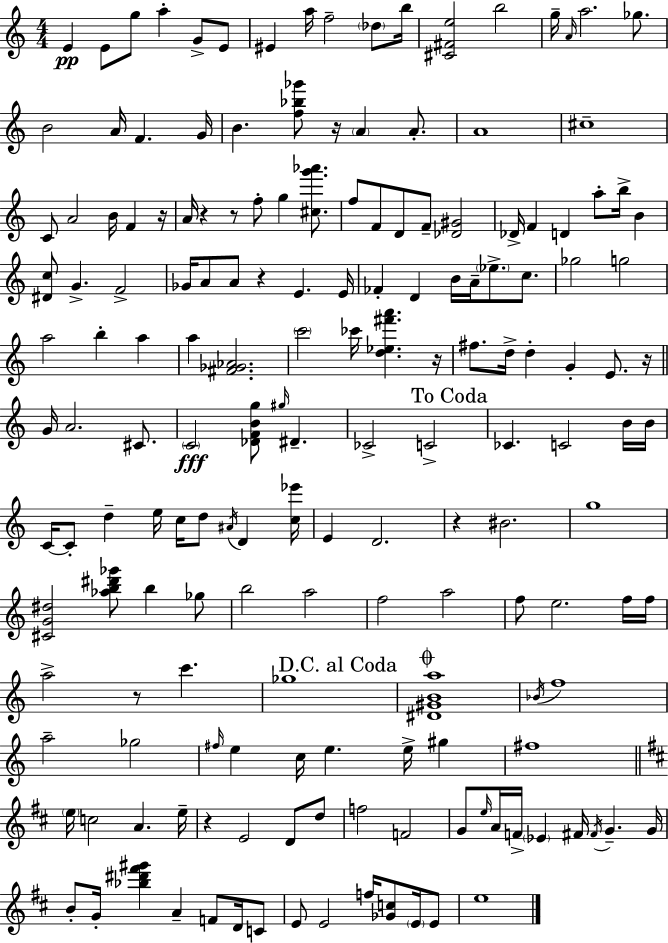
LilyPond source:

{
  \clef treble
  \numericTimeSignature
  \time 4/4
  \key a \minor
  e'4\pp e'8 g''8 a''4-. g'8-> e'8 | eis'4 a''16 f''2-- \parenthesize des''8 b''16 | <cis' fis' e''>2 b''2 | g''16-- \grace { a'16 } a''2. ges''8. | \break b'2 a'16 f'4. g'16 | b'4. <f'' bes'' ges'''>8 r16 \parenthesize a'4 a'8.-. | a'1 | cis''1-- | \break c'8 a'2 b'16 f'4 r16 | a'16 r4 r8 f''8-. g''4 <cis'' g''' aes'''>8. | f''8 f'8 d'8 f'8-- <des' gis'>2 | des'16-> f'4 d'4 a''8-. b''16-> b'4 | \break <dis' c''>8 g'4.-> f'2-> | ges'16 a'8 a'8 r4 e'4. e'16 | fes'4-. d'4 b'16 a'16-- \parenthesize ees''8.-> c''8. | ges''2 g''2 | \break a''2 b''4-. a''4 | a''4 <fis' ges' aes'>2. | \parenthesize c'''2 ces'''16 <d'' ees'' fis''' a'''>4. r16 | fis''8. d''16-> d''4-. g'4-. e'8. r16 | \break \bar "||" \break \key c \major g'16 a'2. cis'8. | \parenthesize c'2\fff <des' f' b' g''>8 \grace { gis''16 } dis'4.-- | ces'2-> c'2-> | \once \override Score.RehearsalMark.break-visibility = #begin-of-line-invisible \once \override Score.RehearsalMark.self-alignment-X = #RIGHT \mark "To Coda" ces'4. c'2 b'16 b'16 | \break c'16~ c'8-. d''4-- e''16 c''16 d''8 \acciaccatura { ais'16 } d'4 <c'' ees'''>16 | e'4 d'2. | r4 bis'2. | g''1 | \break <cis' g' dis''>2 <aes'' b'' dis''' ges'''>8 b''4 ges''8 | b''2 a''2 | f''2 a''2 | f''8 e''2. f''16 f''16 | \break a''2-> r8 c'''4. | ges''1 | \once \override Score.RehearsalMark.break-visibility = #begin-of-line-invisible \once \override Score.RehearsalMark.self-alignment-X = #RIGHT \mark "D.C. al Coda" <>^\markup { \musicglyph "scripts.coda" } <dis' gis' b' a''>1 | \acciaccatura { bes'16 } f''1 | \break a''2-- ges''2 | \grace { fis''16 } e''4 c''16 e''4. e''16-> gis''4 | fis''1 | \bar "||" \break \key b \minor \parenthesize e''16 c''2 a'4. e''16-- | r4 e'2 d'8 d''8 | f''2 f'2 | g'8 \grace { e''16 } a'16 f'16-> \parenthesize ees'4 fis'16 \acciaccatura { fis'16 } g'4.-- g'16 | \break b'8-. g'16-. <bes'' dis''' fis''' gis'''>4 a'4-- f'8 d'16 c'8 | e'8 e'2 f''16 <ges' c''>8 \parenthesize e'16 e'8 | e''1 | \bar "|."
}